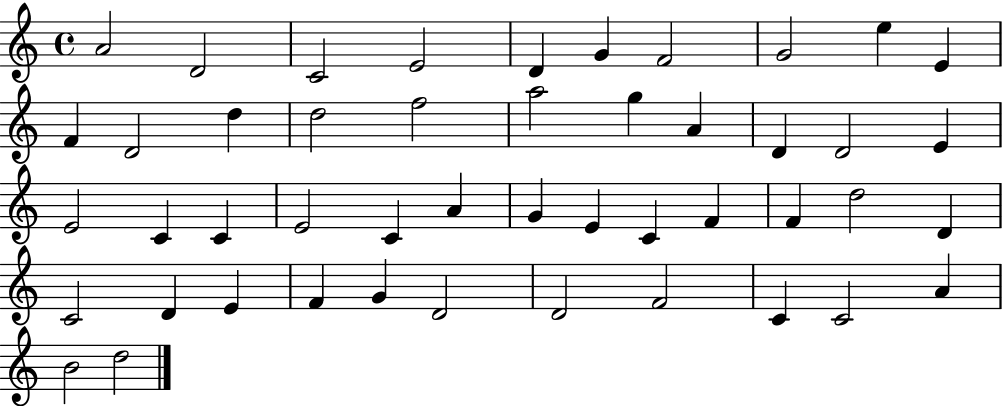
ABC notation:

X:1
T:
M:C
L:1/8
K:C
A4 D4 | C4 E4 | D2 G2 F4 | G4 e2 E2 |
F2 D4 d2 | d4 f4 | a4 g2 A2 | D2 D4 E2 |
E4 C2 C2 | E4 C2 A2 | G2 E2 C2 F2 | F2 d4 D2 |
C4 D2 E2 | F2 G2 D4 | D4 F4 | C2 C4 A2 |
B4 d4 |]